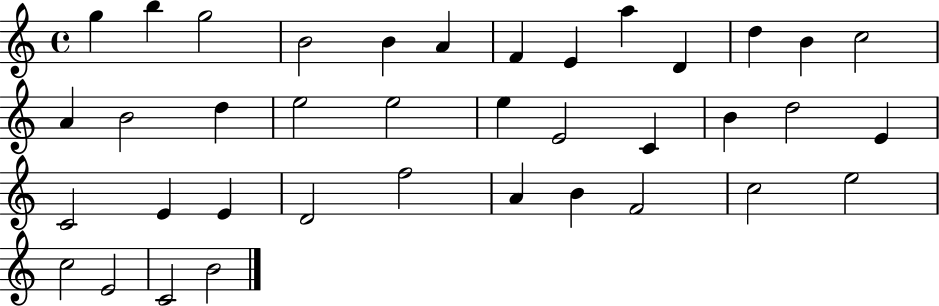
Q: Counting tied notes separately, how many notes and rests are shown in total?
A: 38